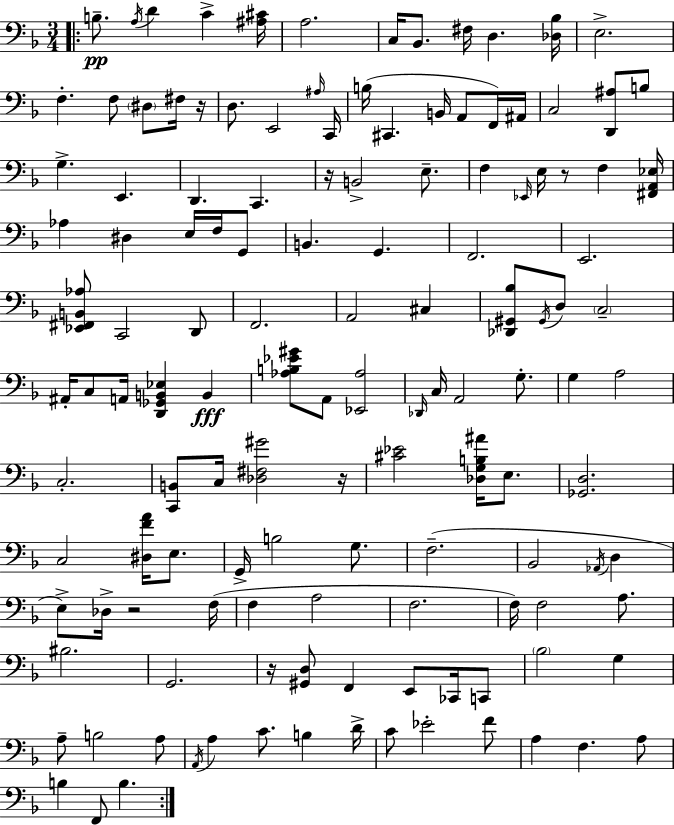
{
  \clef bass
  \numericTimeSignature
  \time 3/4
  \key d \minor
  \repeat volta 2 { \bar ".|:" b8.--\pp \acciaccatura { a16 } d'4 c'4-> <ais cis'>16 | a2. | c16 bes,8. fis16 d4. <des bes>16 | e2.-> | \break f4.-. f8 \parenthesize dis8 fis16 r16 | d8. e,2 \grace { ais16 } c,16 | b16( cis,4. b,16 a,8 f,16) ais,16 | c2 <d, ais>8 b8 | \break g4.-> e,4. | d,4. c,4. | r16 b,2-> e8.-- | f4 \grace { ees,16 } e16 r8 f4 <fis, a, ees>16 | \break aes4 dis4 e16 f16 g,8 | b,4. g,4. | f,2. | e,2. | \break <ees, fis, b, aes>8 c,2 d,8 | f,2. | a,2 cis4 | <des, gis, bes>8 \acciaccatura { gis,16 } d8 \parenthesize c2-- | \break ais,16-. c8 a,16 <d, ges, b, ees>4 b,4\fff | <aes b ees' gis'>8 a,8 <ees, aes>2 | \grace { des,16 } c16 a,2 g8.-. | g4 a2 | \break c2.-. | <c, b,>8 c16 <des fis gis'>2 r16 | <cis' ees'>2 <des g b ais'>16 e8. | <ges, d>2. | \break c2 <dis f' a'>16 e8. | g,16-> b2 g8. | f2.--( | bes,2 \acciaccatura { aes,16 } d4 | \break e8->) des16-> r2 f16( | f4 a2 | f2. | f16) f2 a8. | \break bis2. | g,2. | r16 <gis, d>8 f,4 e,8 ces,16 c,8 | \parenthesize bes2 g4 | \break a8-- b2 a8 | \acciaccatura { a,16 } a4 c'8. b4 d'16-> | c'8 ees'2-. f'8 | a4 f4. a8 | \break b4 f,8 b4. | }
}